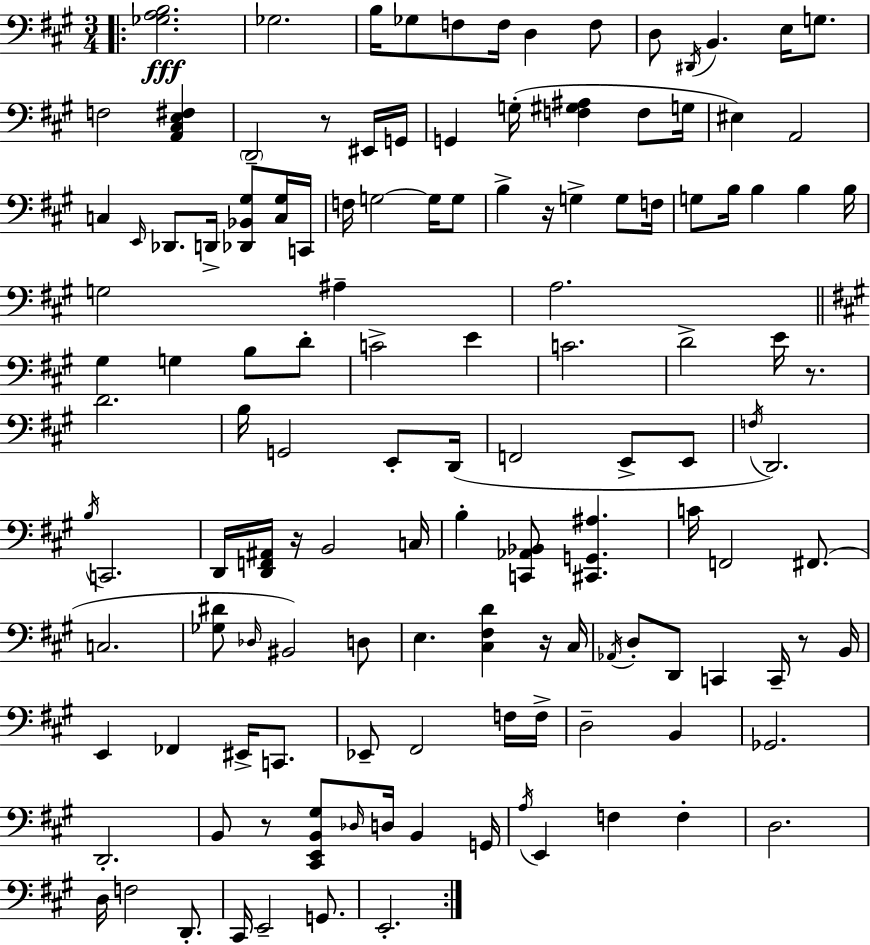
{
  \clef bass
  \numericTimeSignature
  \time 3/4
  \key a \major
  \repeat volta 2 { \bar ".|:" <ges a b>2.\fff | ges2. | b16 ges8 f8 f16 d4 f8 | d8 \acciaccatura { dis,16 } b,4. e16 g8. | \break f2 <a, cis e fis>4 | \parenthesize d,2-- r8 eis,16 g,16 | g,4 g16-.( <f gis ais>4 f8 g16 | eis4) a,2 | \break c4 \grace { e,16 } des,8. d,16-> <des, bes, gis>8 <c gis>16 c,16 | f16 g2~ g16 g8 | b4-> r16 g4-> g8 f16 | g8 b16 b4 b4 b16 | \break g2 ais4-- | a2. | \bar "||" \break \key a \major gis4 g4 b8 d'8-. | c'2-> e'4 | c'2. | d'2-> e'16 r8. | \break d'2. | b16 g,2 e,8-. d,16( | f,2 e,8-> e,8 | \acciaccatura { f16 }) d,2. | \break \acciaccatura { b16 } c,2. | d,16 <d, f, ais,>16 r16 b,2 c16 | b4-. <c, aes, bes,>8 <cis, g, ais>4. | c'16 f,2 fis,8.( | \break c2. | <ges dis'>8 \grace { des16 }) bis,2 d8 | e4. <cis fis d'>4 r16 cis16 | \acciaccatura { aes,16 } d8-. d,8 c,4 c,16-- r8 b,16 | \break e,4 fes,4 eis,16-> c,8. | ees,8-- fis,2 f16 f16-> | d2-- b,4 | ges,2. | \break d,2.-. | b,8 r8 <cis, e, b, gis>8 \grace { des16 } d16 b,4 g,16 | \acciaccatura { a16 } e,4 f4 f4-. | d2. | \break d16 f2 d,8.-. | cis,16 e,2-- g,8. | e,2.-. | }
}